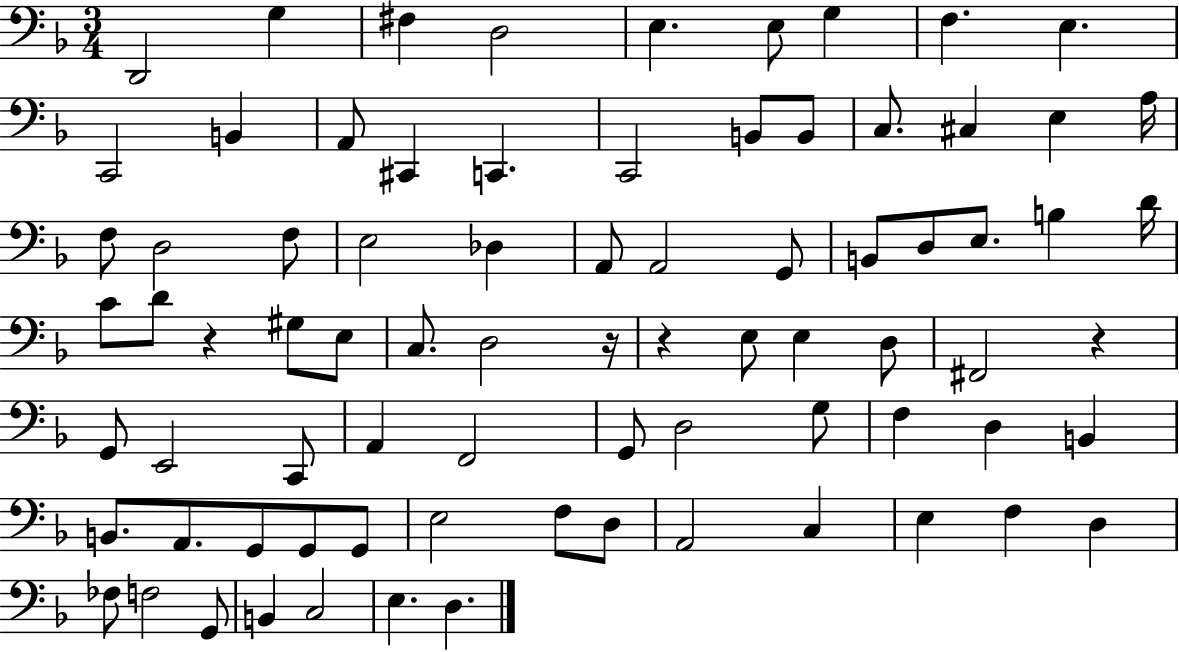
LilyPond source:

{
  \clef bass
  \numericTimeSignature
  \time 3/4
  \key f \major
  d,2 g4 | fis4 d2 | e4. e8 g4 | f4. e4. | \break c,2 b,4 | a,8 cis,4 c,4. | c,2 b,8 b,8 | c8. cis4 e4 a16 | \break f8 d2 f8 | e2 des4 | a,8 a,2 g,8 | b,8 d8 e8. b4 d'16 | \break c'8 d'8 r4 gis8 e8 | c8. d2 r16 | r4 e8 e4 d8 | fis,2 r4 | \break g,8 e,2 c,8 | a,4 f,2 | g,8 d2 g8 | f4 d4 b,4 | \break b,8. a,8. g,8 g,8 g,8 | e2 f8 d8 | a,2 c4 | e4 f4 d4 | \break fes8 f2 g,8 | b,4 c2 | e4. d4. | \bar "|."
}